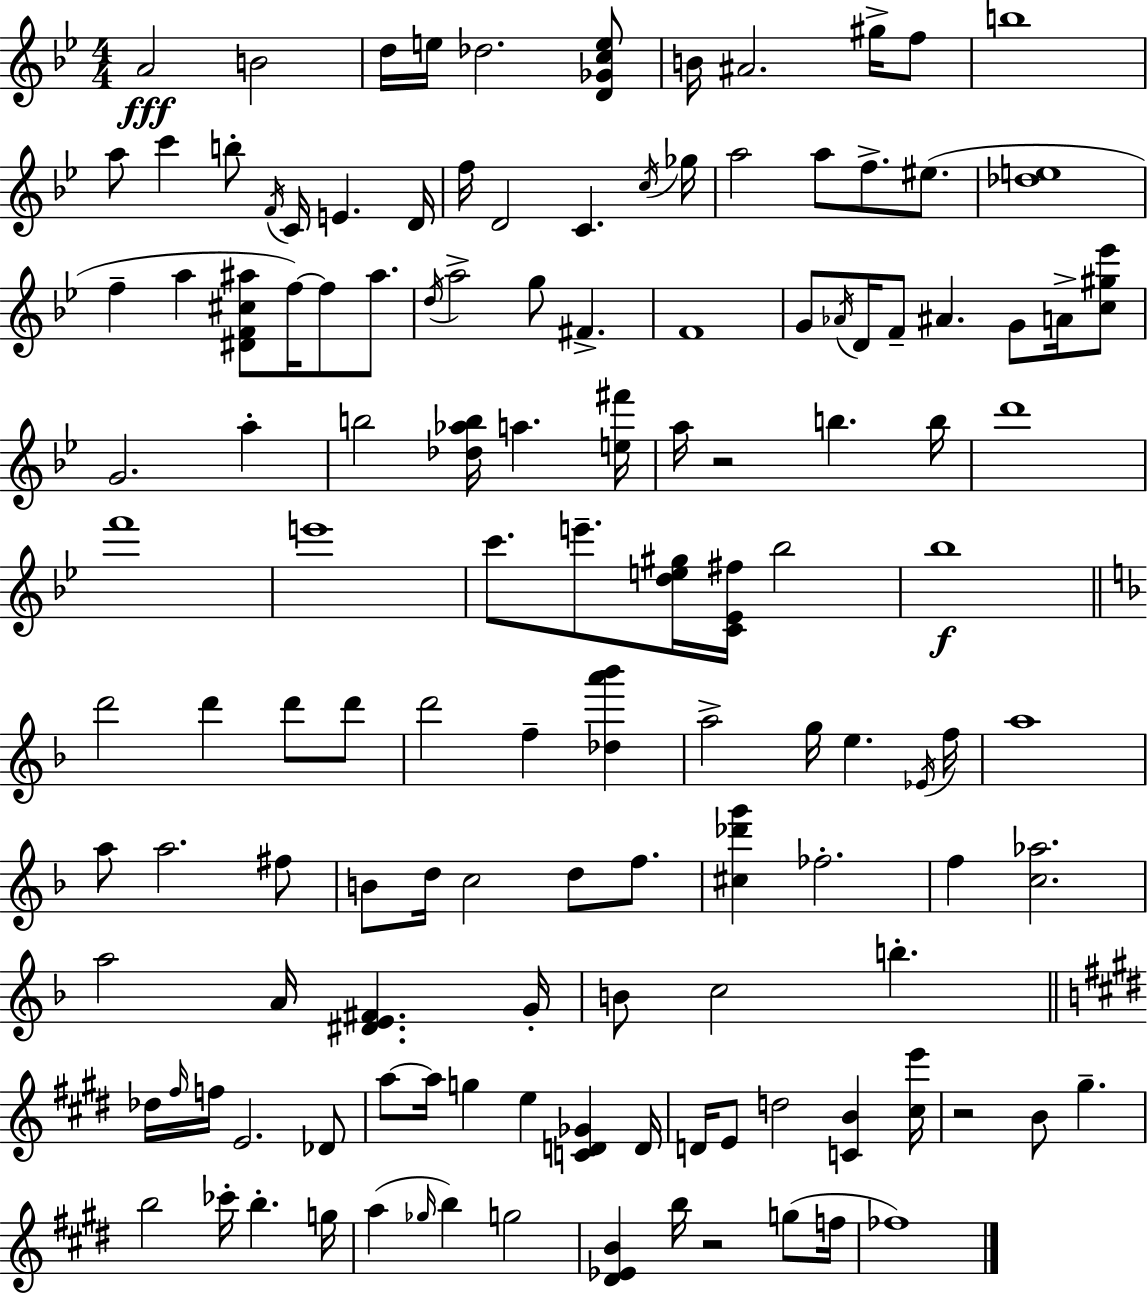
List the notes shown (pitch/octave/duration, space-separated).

A4/h B4/h D5/s E5/s Db5/h. [D4,Gb4,C5,E5]/e B4/s A#4/h. G#5/s F5/e B5/w A5/e C6/q B5/e {F4/s} C4/s E4/q. D4/s F5/s D4/h C4/q. {C5/s} Gb5/s A5/h A5/e F5/e. E#5/e. [Db5,E5]/w F5/q A5/q [D#4,F4,C#5,A#5]/e F5/s F5/e A#5/e. {D5/s} A5/h G5/e F#4/q. F4/w G4/e {Ab4/s} D4/s F4/e A#4/q. G4/e A4/s [C5,G#5,Eb6]/e G4/h. A5/q B5/h [Db5,Ab5,B5]/s A5/q. [E5,F#6]/s A5/s R/h B5/q. B5/s D6/w F6/w E6/w C6/e. E6/e. [D5,E5,G#5]/s [C4,Eb4,F#5]/s Bb5/h Bb5/w D6/h D6/q D6/e D6/e D6/h F5/q [Db5,A6,Bb6]/q A5/h G5/s E5/q. {Eb4/s} F5/s A5/w A5/e A5/h. F#5/e B4/e D5/s C5/h D5/e F5/e. [C#5,Db6,G6]/q Fb5/h. F5/q [C5,Ab5]/h. A5/h A4/s [D#4,E4,F#4]/q. G4/s B4/e C5/h B5/q. Db5/s {F#5/s} F5/s E4/h. Db4/e A5/e A5/s G5/q E5/q [C4,D4,Gb4]/q D4/s D4/s E4/e D5/h [C4,B4]/q [C#5,E6]/s R/h B4/e G#5/q. B5/h Cb6/s B5/q. G5/s A5/q {Gb5/s} B5/q G5/h [D#4,Eb4,B4]/q B5/s R/h G5/e F5/s Fb5/w